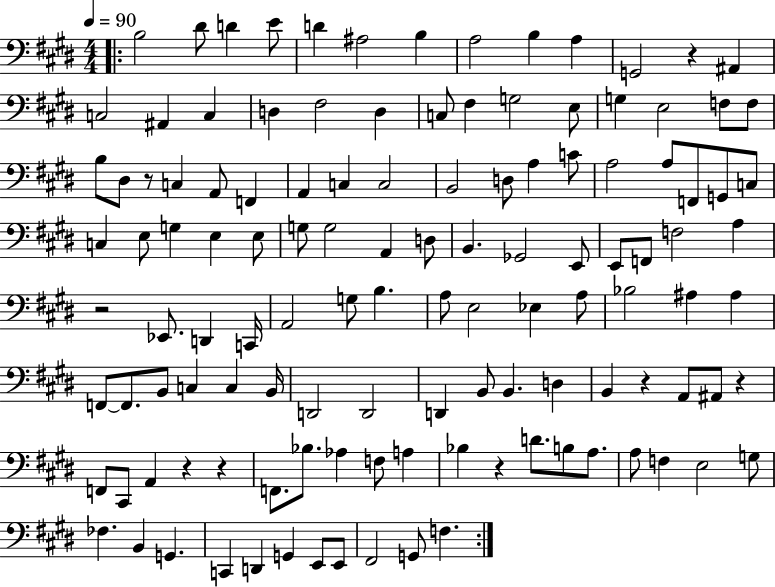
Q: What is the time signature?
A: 4/4